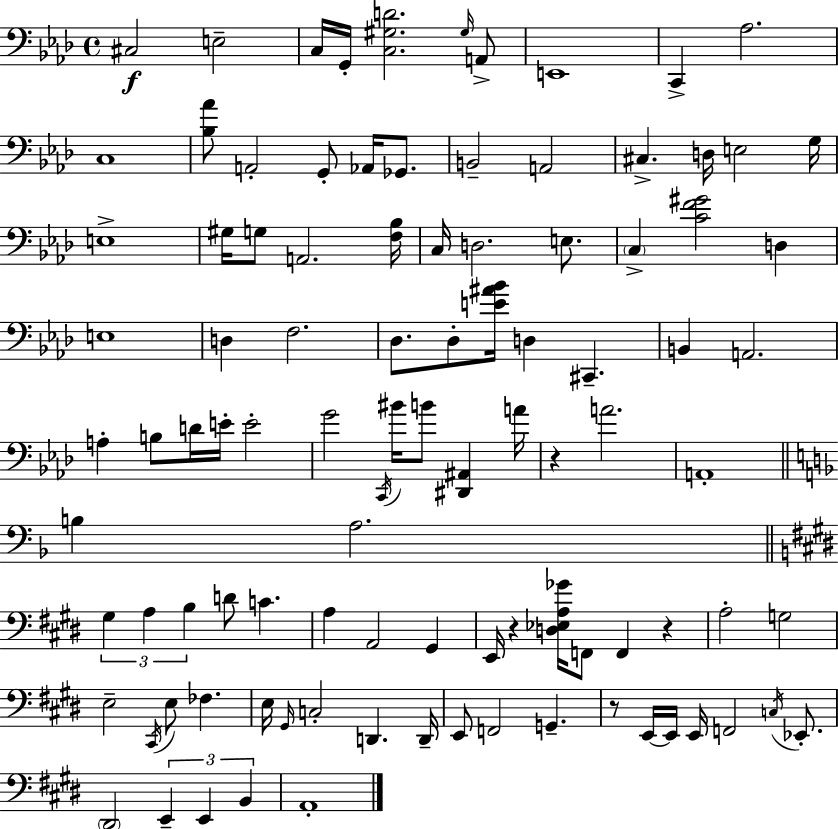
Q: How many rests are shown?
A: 4